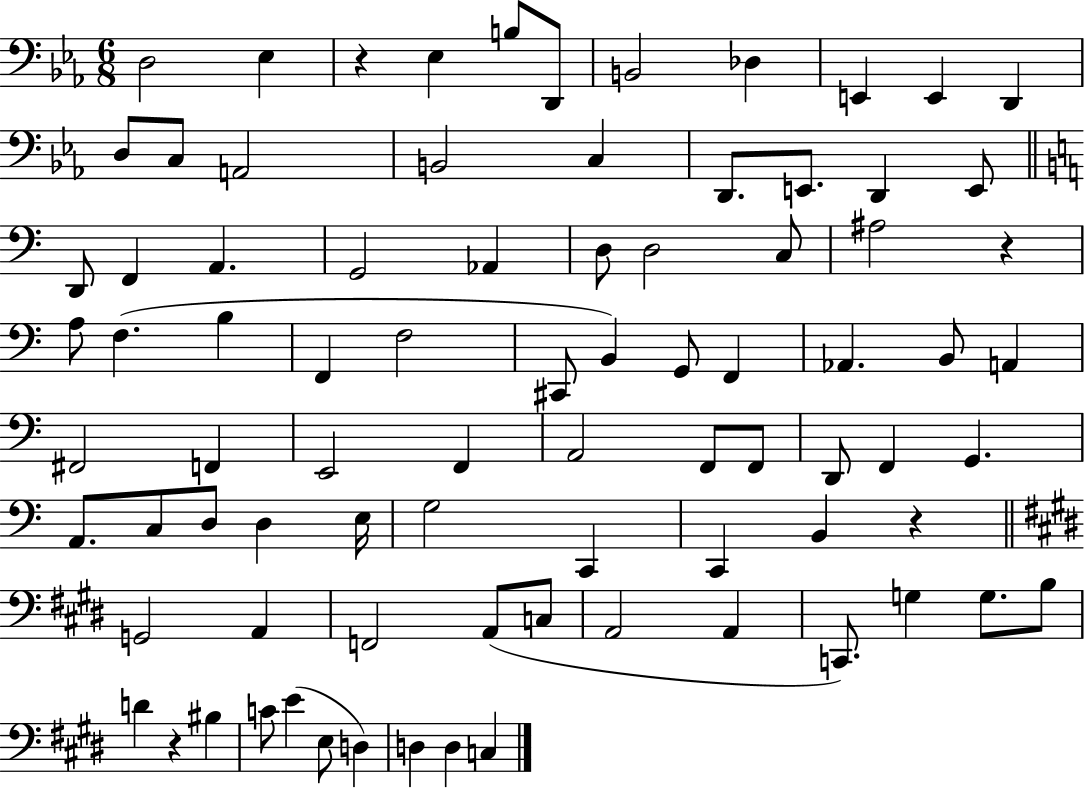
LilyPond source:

{
  \clef bass
  \numericTimeSignature
  \time 6/8
  \key ees \major
  d2 ees4 | r4 ees4 b8 d,8 | b,2 des4 | e,4 e,4 d,4 | \break d8 c8 a,2 | b,2 c4 | d,8. e,8. d,4 e,8 | \bar "||" \break \key c \major d,8 f,4 a,4. | g,2 aes,4 | d8 d2 c8 | ais2 r4 | \break a8 f4.( b4 | f,4 f2 | cis,8 b,4) g,8 f,4 | aes,4. b,8 a,4 | \break fis,2 f,4 | e,2 f,4 | a,2 f,8 f,8 | d,8 f,4 g,4. | \break a,8. c8 d8 d4 e16 | g2 c,4 | c,4 b,4 r4 | \bar "||" \break \key e \major g,2 a,4 | f,2 a,8( c8 | a,2 a,4 | c,8.) g4 g8. b8 | \break d'4 r4 bis4 | c'8 e'4( e8 d4) | d4 d4 c4 | \bar "|."
}